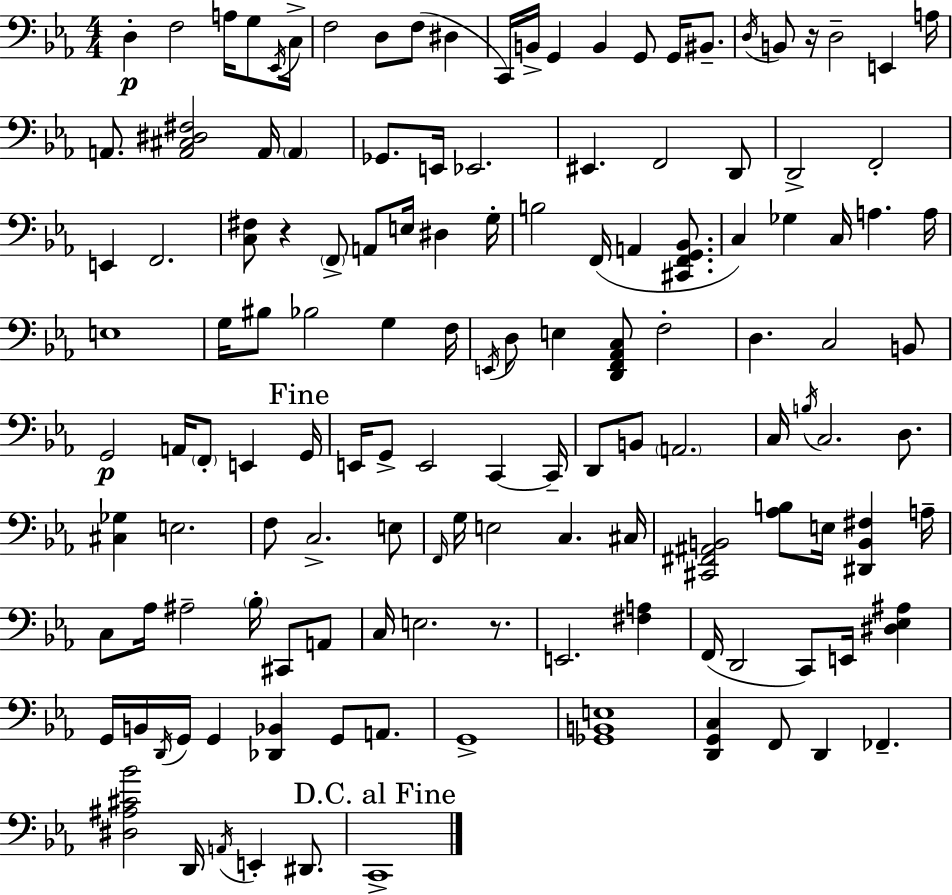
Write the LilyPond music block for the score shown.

{
  \clef bass
  \numericTimeSignature
  \time 4/4
  \key c \minor
  d4-.\p f2 a16 g8 \acciaccatura { ees,16 } c16-> | f2 d8 f8( dis4 | c,16) b,16-> g,4 b,4 g,8 g,16 bis,8.-- | \acciaccatura { d16 } b,8 r16 d2-- e,4 a16 | \break a,8. <a, cis dis fis>2 a,16 \parenthesize a,4 | ges,8. e,16 ees,2. | eis,4. f,2 d,8 | d,2-> f,2-. | \break e,4 f,2. | <c fis>8 r4 \parenthesize f,8-> a,8 e16 dis4 g16-. | b2 f,16( a,4 <cis, f, g, bes,>8. | c4) ges4 c16 a4. a16 | \break e1 | g16 bis8 bes2 g4 f16 | \acciaccatura { e,16 } d8 e4 <d, f, aes, c>8 f2-. | d4. c2 b,8 | \break g,2\p a,16 \parenthesize f,8-. e,4 g,16 | \once \override Score.RehearsalMark.break-visibility = #begin-of-line-invisible \once \override Score.RehearsalMark.self-alignment-X = #RIGHT \mark "Fine" e,16 g,8-> e,2 c,4~ c,16-- | d,8 b,8 \parenthesize a,2. | c16 \acciaccatura { b16 } c2. d8. | \break <cis ges>4 e2. | f8 c2.-> e8 | \grace { f,16 } g16 e2 c4. cis16 | <cis, fis, ais, b,>2 <aes b>8 e16 <dis, b, fis>4 a16-- | \break c8 aes16 ais2-- \parenthesize bes16-. cis,8 a,8 | c16 e2. r8. | e,2. <fis a>4 | f,16( d,2 c,8) e,16 <dis ees ais>4 | \break g,16 b,16 \acciaccatura { d,16 } g,16 g,4 <des, bes,>4 g,8 a,8. | g,1-> | <ges, b, e>1 | <d, g, c>4 f,8 d,4 fes,4.-- | \break <dis ais cis' bes'>2 d,16 \acciaccatura { a,16 } e,4-. dis,8. | c,1-> | \once \override Score.RehearsalMark.break-visibility = #begin-of-line-invisible \once \override Score.RehearsalMark.self-alignment-X = #RIGHT \mark "D.C. al Fine" \bar "|."
}